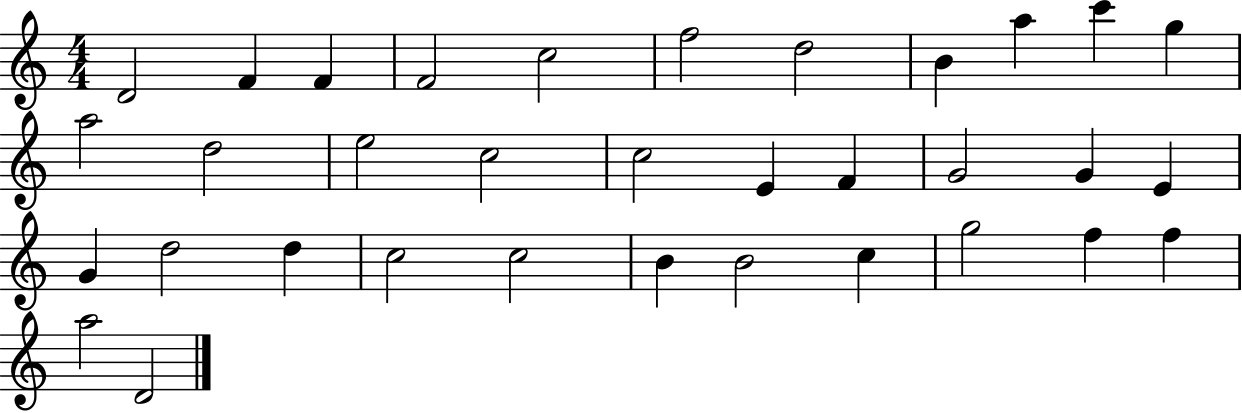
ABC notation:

X:1
T:
M:4/4
L:1/8
K:C
D4 F2 F2 | F4 c4 | f4 d4 | B2 a2 c'2 g2 |
a4 d4 | e4 c4 | c4 E2 F2 | G4 G2 E2 |
G2 d4 d2 | c4 c4 | B2 B4 c2 | g4 f2 f2 |
a4 D4 |]